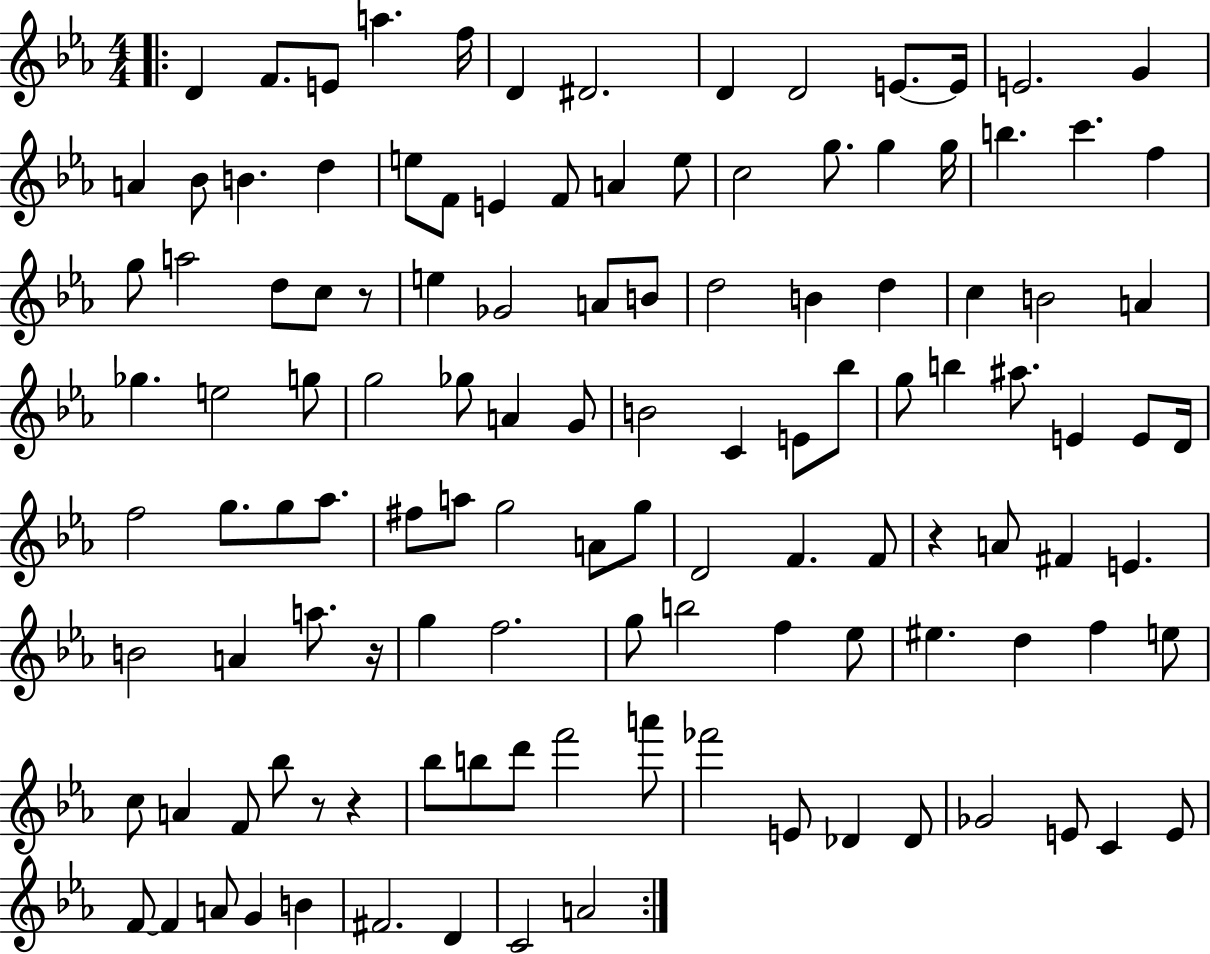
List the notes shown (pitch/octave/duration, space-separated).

D4/q F4/e. E4/e A5/q. F5/s D4/q D#4/h. D4/q D4/h E4/e. E4/s E4/h. G4/q A4/q Bb4/e B4/q. D5/q E5/e F4/e E4/q F4/e A4/q E5/e C5/h G5/e. G5/q G5/s B5/q. C6/q. F5/q G5/e A5/h D5/e C5/e R/e E5/q Gb4/h A4/e B4/e D5/h B4/q D5/q C5/q B4/h A4/q Gb5/q. E5/h G5/e G5/h Gb5/e A4/q G4/e B4/h C4/q E4/e Bb5/e G5/e B5/q A#5/e. E4/q E4/e D4/s F5/h G5/e. G5/e Ab5/e. F#5/e A5/e G5/h A4/e G5/e D4/h F4/q. F4/e R/q A4/e F#4/q E4/q. B4/h A4/q A5/e. R/s G5/q F5/h. G5/e B5/h F5/q Eb5/e E#5/q. D5/q F5/q E5/e C5/e A4/q F4/e Bb5/e R/e R/q Bb5/e B5/e D6/e F6/h A6/e Fb6/h E4/e Db4/q Db4/e Gb4/h E4/e C4/q E4/e F4/e F4/q A4/e G4/q B4/q F#4/h. D4/q C4/h A4/h